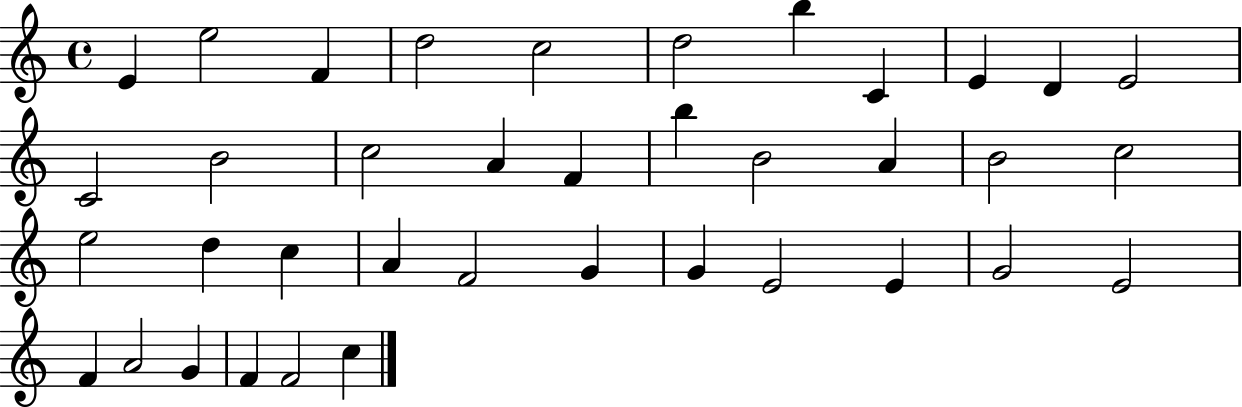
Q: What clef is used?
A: treble